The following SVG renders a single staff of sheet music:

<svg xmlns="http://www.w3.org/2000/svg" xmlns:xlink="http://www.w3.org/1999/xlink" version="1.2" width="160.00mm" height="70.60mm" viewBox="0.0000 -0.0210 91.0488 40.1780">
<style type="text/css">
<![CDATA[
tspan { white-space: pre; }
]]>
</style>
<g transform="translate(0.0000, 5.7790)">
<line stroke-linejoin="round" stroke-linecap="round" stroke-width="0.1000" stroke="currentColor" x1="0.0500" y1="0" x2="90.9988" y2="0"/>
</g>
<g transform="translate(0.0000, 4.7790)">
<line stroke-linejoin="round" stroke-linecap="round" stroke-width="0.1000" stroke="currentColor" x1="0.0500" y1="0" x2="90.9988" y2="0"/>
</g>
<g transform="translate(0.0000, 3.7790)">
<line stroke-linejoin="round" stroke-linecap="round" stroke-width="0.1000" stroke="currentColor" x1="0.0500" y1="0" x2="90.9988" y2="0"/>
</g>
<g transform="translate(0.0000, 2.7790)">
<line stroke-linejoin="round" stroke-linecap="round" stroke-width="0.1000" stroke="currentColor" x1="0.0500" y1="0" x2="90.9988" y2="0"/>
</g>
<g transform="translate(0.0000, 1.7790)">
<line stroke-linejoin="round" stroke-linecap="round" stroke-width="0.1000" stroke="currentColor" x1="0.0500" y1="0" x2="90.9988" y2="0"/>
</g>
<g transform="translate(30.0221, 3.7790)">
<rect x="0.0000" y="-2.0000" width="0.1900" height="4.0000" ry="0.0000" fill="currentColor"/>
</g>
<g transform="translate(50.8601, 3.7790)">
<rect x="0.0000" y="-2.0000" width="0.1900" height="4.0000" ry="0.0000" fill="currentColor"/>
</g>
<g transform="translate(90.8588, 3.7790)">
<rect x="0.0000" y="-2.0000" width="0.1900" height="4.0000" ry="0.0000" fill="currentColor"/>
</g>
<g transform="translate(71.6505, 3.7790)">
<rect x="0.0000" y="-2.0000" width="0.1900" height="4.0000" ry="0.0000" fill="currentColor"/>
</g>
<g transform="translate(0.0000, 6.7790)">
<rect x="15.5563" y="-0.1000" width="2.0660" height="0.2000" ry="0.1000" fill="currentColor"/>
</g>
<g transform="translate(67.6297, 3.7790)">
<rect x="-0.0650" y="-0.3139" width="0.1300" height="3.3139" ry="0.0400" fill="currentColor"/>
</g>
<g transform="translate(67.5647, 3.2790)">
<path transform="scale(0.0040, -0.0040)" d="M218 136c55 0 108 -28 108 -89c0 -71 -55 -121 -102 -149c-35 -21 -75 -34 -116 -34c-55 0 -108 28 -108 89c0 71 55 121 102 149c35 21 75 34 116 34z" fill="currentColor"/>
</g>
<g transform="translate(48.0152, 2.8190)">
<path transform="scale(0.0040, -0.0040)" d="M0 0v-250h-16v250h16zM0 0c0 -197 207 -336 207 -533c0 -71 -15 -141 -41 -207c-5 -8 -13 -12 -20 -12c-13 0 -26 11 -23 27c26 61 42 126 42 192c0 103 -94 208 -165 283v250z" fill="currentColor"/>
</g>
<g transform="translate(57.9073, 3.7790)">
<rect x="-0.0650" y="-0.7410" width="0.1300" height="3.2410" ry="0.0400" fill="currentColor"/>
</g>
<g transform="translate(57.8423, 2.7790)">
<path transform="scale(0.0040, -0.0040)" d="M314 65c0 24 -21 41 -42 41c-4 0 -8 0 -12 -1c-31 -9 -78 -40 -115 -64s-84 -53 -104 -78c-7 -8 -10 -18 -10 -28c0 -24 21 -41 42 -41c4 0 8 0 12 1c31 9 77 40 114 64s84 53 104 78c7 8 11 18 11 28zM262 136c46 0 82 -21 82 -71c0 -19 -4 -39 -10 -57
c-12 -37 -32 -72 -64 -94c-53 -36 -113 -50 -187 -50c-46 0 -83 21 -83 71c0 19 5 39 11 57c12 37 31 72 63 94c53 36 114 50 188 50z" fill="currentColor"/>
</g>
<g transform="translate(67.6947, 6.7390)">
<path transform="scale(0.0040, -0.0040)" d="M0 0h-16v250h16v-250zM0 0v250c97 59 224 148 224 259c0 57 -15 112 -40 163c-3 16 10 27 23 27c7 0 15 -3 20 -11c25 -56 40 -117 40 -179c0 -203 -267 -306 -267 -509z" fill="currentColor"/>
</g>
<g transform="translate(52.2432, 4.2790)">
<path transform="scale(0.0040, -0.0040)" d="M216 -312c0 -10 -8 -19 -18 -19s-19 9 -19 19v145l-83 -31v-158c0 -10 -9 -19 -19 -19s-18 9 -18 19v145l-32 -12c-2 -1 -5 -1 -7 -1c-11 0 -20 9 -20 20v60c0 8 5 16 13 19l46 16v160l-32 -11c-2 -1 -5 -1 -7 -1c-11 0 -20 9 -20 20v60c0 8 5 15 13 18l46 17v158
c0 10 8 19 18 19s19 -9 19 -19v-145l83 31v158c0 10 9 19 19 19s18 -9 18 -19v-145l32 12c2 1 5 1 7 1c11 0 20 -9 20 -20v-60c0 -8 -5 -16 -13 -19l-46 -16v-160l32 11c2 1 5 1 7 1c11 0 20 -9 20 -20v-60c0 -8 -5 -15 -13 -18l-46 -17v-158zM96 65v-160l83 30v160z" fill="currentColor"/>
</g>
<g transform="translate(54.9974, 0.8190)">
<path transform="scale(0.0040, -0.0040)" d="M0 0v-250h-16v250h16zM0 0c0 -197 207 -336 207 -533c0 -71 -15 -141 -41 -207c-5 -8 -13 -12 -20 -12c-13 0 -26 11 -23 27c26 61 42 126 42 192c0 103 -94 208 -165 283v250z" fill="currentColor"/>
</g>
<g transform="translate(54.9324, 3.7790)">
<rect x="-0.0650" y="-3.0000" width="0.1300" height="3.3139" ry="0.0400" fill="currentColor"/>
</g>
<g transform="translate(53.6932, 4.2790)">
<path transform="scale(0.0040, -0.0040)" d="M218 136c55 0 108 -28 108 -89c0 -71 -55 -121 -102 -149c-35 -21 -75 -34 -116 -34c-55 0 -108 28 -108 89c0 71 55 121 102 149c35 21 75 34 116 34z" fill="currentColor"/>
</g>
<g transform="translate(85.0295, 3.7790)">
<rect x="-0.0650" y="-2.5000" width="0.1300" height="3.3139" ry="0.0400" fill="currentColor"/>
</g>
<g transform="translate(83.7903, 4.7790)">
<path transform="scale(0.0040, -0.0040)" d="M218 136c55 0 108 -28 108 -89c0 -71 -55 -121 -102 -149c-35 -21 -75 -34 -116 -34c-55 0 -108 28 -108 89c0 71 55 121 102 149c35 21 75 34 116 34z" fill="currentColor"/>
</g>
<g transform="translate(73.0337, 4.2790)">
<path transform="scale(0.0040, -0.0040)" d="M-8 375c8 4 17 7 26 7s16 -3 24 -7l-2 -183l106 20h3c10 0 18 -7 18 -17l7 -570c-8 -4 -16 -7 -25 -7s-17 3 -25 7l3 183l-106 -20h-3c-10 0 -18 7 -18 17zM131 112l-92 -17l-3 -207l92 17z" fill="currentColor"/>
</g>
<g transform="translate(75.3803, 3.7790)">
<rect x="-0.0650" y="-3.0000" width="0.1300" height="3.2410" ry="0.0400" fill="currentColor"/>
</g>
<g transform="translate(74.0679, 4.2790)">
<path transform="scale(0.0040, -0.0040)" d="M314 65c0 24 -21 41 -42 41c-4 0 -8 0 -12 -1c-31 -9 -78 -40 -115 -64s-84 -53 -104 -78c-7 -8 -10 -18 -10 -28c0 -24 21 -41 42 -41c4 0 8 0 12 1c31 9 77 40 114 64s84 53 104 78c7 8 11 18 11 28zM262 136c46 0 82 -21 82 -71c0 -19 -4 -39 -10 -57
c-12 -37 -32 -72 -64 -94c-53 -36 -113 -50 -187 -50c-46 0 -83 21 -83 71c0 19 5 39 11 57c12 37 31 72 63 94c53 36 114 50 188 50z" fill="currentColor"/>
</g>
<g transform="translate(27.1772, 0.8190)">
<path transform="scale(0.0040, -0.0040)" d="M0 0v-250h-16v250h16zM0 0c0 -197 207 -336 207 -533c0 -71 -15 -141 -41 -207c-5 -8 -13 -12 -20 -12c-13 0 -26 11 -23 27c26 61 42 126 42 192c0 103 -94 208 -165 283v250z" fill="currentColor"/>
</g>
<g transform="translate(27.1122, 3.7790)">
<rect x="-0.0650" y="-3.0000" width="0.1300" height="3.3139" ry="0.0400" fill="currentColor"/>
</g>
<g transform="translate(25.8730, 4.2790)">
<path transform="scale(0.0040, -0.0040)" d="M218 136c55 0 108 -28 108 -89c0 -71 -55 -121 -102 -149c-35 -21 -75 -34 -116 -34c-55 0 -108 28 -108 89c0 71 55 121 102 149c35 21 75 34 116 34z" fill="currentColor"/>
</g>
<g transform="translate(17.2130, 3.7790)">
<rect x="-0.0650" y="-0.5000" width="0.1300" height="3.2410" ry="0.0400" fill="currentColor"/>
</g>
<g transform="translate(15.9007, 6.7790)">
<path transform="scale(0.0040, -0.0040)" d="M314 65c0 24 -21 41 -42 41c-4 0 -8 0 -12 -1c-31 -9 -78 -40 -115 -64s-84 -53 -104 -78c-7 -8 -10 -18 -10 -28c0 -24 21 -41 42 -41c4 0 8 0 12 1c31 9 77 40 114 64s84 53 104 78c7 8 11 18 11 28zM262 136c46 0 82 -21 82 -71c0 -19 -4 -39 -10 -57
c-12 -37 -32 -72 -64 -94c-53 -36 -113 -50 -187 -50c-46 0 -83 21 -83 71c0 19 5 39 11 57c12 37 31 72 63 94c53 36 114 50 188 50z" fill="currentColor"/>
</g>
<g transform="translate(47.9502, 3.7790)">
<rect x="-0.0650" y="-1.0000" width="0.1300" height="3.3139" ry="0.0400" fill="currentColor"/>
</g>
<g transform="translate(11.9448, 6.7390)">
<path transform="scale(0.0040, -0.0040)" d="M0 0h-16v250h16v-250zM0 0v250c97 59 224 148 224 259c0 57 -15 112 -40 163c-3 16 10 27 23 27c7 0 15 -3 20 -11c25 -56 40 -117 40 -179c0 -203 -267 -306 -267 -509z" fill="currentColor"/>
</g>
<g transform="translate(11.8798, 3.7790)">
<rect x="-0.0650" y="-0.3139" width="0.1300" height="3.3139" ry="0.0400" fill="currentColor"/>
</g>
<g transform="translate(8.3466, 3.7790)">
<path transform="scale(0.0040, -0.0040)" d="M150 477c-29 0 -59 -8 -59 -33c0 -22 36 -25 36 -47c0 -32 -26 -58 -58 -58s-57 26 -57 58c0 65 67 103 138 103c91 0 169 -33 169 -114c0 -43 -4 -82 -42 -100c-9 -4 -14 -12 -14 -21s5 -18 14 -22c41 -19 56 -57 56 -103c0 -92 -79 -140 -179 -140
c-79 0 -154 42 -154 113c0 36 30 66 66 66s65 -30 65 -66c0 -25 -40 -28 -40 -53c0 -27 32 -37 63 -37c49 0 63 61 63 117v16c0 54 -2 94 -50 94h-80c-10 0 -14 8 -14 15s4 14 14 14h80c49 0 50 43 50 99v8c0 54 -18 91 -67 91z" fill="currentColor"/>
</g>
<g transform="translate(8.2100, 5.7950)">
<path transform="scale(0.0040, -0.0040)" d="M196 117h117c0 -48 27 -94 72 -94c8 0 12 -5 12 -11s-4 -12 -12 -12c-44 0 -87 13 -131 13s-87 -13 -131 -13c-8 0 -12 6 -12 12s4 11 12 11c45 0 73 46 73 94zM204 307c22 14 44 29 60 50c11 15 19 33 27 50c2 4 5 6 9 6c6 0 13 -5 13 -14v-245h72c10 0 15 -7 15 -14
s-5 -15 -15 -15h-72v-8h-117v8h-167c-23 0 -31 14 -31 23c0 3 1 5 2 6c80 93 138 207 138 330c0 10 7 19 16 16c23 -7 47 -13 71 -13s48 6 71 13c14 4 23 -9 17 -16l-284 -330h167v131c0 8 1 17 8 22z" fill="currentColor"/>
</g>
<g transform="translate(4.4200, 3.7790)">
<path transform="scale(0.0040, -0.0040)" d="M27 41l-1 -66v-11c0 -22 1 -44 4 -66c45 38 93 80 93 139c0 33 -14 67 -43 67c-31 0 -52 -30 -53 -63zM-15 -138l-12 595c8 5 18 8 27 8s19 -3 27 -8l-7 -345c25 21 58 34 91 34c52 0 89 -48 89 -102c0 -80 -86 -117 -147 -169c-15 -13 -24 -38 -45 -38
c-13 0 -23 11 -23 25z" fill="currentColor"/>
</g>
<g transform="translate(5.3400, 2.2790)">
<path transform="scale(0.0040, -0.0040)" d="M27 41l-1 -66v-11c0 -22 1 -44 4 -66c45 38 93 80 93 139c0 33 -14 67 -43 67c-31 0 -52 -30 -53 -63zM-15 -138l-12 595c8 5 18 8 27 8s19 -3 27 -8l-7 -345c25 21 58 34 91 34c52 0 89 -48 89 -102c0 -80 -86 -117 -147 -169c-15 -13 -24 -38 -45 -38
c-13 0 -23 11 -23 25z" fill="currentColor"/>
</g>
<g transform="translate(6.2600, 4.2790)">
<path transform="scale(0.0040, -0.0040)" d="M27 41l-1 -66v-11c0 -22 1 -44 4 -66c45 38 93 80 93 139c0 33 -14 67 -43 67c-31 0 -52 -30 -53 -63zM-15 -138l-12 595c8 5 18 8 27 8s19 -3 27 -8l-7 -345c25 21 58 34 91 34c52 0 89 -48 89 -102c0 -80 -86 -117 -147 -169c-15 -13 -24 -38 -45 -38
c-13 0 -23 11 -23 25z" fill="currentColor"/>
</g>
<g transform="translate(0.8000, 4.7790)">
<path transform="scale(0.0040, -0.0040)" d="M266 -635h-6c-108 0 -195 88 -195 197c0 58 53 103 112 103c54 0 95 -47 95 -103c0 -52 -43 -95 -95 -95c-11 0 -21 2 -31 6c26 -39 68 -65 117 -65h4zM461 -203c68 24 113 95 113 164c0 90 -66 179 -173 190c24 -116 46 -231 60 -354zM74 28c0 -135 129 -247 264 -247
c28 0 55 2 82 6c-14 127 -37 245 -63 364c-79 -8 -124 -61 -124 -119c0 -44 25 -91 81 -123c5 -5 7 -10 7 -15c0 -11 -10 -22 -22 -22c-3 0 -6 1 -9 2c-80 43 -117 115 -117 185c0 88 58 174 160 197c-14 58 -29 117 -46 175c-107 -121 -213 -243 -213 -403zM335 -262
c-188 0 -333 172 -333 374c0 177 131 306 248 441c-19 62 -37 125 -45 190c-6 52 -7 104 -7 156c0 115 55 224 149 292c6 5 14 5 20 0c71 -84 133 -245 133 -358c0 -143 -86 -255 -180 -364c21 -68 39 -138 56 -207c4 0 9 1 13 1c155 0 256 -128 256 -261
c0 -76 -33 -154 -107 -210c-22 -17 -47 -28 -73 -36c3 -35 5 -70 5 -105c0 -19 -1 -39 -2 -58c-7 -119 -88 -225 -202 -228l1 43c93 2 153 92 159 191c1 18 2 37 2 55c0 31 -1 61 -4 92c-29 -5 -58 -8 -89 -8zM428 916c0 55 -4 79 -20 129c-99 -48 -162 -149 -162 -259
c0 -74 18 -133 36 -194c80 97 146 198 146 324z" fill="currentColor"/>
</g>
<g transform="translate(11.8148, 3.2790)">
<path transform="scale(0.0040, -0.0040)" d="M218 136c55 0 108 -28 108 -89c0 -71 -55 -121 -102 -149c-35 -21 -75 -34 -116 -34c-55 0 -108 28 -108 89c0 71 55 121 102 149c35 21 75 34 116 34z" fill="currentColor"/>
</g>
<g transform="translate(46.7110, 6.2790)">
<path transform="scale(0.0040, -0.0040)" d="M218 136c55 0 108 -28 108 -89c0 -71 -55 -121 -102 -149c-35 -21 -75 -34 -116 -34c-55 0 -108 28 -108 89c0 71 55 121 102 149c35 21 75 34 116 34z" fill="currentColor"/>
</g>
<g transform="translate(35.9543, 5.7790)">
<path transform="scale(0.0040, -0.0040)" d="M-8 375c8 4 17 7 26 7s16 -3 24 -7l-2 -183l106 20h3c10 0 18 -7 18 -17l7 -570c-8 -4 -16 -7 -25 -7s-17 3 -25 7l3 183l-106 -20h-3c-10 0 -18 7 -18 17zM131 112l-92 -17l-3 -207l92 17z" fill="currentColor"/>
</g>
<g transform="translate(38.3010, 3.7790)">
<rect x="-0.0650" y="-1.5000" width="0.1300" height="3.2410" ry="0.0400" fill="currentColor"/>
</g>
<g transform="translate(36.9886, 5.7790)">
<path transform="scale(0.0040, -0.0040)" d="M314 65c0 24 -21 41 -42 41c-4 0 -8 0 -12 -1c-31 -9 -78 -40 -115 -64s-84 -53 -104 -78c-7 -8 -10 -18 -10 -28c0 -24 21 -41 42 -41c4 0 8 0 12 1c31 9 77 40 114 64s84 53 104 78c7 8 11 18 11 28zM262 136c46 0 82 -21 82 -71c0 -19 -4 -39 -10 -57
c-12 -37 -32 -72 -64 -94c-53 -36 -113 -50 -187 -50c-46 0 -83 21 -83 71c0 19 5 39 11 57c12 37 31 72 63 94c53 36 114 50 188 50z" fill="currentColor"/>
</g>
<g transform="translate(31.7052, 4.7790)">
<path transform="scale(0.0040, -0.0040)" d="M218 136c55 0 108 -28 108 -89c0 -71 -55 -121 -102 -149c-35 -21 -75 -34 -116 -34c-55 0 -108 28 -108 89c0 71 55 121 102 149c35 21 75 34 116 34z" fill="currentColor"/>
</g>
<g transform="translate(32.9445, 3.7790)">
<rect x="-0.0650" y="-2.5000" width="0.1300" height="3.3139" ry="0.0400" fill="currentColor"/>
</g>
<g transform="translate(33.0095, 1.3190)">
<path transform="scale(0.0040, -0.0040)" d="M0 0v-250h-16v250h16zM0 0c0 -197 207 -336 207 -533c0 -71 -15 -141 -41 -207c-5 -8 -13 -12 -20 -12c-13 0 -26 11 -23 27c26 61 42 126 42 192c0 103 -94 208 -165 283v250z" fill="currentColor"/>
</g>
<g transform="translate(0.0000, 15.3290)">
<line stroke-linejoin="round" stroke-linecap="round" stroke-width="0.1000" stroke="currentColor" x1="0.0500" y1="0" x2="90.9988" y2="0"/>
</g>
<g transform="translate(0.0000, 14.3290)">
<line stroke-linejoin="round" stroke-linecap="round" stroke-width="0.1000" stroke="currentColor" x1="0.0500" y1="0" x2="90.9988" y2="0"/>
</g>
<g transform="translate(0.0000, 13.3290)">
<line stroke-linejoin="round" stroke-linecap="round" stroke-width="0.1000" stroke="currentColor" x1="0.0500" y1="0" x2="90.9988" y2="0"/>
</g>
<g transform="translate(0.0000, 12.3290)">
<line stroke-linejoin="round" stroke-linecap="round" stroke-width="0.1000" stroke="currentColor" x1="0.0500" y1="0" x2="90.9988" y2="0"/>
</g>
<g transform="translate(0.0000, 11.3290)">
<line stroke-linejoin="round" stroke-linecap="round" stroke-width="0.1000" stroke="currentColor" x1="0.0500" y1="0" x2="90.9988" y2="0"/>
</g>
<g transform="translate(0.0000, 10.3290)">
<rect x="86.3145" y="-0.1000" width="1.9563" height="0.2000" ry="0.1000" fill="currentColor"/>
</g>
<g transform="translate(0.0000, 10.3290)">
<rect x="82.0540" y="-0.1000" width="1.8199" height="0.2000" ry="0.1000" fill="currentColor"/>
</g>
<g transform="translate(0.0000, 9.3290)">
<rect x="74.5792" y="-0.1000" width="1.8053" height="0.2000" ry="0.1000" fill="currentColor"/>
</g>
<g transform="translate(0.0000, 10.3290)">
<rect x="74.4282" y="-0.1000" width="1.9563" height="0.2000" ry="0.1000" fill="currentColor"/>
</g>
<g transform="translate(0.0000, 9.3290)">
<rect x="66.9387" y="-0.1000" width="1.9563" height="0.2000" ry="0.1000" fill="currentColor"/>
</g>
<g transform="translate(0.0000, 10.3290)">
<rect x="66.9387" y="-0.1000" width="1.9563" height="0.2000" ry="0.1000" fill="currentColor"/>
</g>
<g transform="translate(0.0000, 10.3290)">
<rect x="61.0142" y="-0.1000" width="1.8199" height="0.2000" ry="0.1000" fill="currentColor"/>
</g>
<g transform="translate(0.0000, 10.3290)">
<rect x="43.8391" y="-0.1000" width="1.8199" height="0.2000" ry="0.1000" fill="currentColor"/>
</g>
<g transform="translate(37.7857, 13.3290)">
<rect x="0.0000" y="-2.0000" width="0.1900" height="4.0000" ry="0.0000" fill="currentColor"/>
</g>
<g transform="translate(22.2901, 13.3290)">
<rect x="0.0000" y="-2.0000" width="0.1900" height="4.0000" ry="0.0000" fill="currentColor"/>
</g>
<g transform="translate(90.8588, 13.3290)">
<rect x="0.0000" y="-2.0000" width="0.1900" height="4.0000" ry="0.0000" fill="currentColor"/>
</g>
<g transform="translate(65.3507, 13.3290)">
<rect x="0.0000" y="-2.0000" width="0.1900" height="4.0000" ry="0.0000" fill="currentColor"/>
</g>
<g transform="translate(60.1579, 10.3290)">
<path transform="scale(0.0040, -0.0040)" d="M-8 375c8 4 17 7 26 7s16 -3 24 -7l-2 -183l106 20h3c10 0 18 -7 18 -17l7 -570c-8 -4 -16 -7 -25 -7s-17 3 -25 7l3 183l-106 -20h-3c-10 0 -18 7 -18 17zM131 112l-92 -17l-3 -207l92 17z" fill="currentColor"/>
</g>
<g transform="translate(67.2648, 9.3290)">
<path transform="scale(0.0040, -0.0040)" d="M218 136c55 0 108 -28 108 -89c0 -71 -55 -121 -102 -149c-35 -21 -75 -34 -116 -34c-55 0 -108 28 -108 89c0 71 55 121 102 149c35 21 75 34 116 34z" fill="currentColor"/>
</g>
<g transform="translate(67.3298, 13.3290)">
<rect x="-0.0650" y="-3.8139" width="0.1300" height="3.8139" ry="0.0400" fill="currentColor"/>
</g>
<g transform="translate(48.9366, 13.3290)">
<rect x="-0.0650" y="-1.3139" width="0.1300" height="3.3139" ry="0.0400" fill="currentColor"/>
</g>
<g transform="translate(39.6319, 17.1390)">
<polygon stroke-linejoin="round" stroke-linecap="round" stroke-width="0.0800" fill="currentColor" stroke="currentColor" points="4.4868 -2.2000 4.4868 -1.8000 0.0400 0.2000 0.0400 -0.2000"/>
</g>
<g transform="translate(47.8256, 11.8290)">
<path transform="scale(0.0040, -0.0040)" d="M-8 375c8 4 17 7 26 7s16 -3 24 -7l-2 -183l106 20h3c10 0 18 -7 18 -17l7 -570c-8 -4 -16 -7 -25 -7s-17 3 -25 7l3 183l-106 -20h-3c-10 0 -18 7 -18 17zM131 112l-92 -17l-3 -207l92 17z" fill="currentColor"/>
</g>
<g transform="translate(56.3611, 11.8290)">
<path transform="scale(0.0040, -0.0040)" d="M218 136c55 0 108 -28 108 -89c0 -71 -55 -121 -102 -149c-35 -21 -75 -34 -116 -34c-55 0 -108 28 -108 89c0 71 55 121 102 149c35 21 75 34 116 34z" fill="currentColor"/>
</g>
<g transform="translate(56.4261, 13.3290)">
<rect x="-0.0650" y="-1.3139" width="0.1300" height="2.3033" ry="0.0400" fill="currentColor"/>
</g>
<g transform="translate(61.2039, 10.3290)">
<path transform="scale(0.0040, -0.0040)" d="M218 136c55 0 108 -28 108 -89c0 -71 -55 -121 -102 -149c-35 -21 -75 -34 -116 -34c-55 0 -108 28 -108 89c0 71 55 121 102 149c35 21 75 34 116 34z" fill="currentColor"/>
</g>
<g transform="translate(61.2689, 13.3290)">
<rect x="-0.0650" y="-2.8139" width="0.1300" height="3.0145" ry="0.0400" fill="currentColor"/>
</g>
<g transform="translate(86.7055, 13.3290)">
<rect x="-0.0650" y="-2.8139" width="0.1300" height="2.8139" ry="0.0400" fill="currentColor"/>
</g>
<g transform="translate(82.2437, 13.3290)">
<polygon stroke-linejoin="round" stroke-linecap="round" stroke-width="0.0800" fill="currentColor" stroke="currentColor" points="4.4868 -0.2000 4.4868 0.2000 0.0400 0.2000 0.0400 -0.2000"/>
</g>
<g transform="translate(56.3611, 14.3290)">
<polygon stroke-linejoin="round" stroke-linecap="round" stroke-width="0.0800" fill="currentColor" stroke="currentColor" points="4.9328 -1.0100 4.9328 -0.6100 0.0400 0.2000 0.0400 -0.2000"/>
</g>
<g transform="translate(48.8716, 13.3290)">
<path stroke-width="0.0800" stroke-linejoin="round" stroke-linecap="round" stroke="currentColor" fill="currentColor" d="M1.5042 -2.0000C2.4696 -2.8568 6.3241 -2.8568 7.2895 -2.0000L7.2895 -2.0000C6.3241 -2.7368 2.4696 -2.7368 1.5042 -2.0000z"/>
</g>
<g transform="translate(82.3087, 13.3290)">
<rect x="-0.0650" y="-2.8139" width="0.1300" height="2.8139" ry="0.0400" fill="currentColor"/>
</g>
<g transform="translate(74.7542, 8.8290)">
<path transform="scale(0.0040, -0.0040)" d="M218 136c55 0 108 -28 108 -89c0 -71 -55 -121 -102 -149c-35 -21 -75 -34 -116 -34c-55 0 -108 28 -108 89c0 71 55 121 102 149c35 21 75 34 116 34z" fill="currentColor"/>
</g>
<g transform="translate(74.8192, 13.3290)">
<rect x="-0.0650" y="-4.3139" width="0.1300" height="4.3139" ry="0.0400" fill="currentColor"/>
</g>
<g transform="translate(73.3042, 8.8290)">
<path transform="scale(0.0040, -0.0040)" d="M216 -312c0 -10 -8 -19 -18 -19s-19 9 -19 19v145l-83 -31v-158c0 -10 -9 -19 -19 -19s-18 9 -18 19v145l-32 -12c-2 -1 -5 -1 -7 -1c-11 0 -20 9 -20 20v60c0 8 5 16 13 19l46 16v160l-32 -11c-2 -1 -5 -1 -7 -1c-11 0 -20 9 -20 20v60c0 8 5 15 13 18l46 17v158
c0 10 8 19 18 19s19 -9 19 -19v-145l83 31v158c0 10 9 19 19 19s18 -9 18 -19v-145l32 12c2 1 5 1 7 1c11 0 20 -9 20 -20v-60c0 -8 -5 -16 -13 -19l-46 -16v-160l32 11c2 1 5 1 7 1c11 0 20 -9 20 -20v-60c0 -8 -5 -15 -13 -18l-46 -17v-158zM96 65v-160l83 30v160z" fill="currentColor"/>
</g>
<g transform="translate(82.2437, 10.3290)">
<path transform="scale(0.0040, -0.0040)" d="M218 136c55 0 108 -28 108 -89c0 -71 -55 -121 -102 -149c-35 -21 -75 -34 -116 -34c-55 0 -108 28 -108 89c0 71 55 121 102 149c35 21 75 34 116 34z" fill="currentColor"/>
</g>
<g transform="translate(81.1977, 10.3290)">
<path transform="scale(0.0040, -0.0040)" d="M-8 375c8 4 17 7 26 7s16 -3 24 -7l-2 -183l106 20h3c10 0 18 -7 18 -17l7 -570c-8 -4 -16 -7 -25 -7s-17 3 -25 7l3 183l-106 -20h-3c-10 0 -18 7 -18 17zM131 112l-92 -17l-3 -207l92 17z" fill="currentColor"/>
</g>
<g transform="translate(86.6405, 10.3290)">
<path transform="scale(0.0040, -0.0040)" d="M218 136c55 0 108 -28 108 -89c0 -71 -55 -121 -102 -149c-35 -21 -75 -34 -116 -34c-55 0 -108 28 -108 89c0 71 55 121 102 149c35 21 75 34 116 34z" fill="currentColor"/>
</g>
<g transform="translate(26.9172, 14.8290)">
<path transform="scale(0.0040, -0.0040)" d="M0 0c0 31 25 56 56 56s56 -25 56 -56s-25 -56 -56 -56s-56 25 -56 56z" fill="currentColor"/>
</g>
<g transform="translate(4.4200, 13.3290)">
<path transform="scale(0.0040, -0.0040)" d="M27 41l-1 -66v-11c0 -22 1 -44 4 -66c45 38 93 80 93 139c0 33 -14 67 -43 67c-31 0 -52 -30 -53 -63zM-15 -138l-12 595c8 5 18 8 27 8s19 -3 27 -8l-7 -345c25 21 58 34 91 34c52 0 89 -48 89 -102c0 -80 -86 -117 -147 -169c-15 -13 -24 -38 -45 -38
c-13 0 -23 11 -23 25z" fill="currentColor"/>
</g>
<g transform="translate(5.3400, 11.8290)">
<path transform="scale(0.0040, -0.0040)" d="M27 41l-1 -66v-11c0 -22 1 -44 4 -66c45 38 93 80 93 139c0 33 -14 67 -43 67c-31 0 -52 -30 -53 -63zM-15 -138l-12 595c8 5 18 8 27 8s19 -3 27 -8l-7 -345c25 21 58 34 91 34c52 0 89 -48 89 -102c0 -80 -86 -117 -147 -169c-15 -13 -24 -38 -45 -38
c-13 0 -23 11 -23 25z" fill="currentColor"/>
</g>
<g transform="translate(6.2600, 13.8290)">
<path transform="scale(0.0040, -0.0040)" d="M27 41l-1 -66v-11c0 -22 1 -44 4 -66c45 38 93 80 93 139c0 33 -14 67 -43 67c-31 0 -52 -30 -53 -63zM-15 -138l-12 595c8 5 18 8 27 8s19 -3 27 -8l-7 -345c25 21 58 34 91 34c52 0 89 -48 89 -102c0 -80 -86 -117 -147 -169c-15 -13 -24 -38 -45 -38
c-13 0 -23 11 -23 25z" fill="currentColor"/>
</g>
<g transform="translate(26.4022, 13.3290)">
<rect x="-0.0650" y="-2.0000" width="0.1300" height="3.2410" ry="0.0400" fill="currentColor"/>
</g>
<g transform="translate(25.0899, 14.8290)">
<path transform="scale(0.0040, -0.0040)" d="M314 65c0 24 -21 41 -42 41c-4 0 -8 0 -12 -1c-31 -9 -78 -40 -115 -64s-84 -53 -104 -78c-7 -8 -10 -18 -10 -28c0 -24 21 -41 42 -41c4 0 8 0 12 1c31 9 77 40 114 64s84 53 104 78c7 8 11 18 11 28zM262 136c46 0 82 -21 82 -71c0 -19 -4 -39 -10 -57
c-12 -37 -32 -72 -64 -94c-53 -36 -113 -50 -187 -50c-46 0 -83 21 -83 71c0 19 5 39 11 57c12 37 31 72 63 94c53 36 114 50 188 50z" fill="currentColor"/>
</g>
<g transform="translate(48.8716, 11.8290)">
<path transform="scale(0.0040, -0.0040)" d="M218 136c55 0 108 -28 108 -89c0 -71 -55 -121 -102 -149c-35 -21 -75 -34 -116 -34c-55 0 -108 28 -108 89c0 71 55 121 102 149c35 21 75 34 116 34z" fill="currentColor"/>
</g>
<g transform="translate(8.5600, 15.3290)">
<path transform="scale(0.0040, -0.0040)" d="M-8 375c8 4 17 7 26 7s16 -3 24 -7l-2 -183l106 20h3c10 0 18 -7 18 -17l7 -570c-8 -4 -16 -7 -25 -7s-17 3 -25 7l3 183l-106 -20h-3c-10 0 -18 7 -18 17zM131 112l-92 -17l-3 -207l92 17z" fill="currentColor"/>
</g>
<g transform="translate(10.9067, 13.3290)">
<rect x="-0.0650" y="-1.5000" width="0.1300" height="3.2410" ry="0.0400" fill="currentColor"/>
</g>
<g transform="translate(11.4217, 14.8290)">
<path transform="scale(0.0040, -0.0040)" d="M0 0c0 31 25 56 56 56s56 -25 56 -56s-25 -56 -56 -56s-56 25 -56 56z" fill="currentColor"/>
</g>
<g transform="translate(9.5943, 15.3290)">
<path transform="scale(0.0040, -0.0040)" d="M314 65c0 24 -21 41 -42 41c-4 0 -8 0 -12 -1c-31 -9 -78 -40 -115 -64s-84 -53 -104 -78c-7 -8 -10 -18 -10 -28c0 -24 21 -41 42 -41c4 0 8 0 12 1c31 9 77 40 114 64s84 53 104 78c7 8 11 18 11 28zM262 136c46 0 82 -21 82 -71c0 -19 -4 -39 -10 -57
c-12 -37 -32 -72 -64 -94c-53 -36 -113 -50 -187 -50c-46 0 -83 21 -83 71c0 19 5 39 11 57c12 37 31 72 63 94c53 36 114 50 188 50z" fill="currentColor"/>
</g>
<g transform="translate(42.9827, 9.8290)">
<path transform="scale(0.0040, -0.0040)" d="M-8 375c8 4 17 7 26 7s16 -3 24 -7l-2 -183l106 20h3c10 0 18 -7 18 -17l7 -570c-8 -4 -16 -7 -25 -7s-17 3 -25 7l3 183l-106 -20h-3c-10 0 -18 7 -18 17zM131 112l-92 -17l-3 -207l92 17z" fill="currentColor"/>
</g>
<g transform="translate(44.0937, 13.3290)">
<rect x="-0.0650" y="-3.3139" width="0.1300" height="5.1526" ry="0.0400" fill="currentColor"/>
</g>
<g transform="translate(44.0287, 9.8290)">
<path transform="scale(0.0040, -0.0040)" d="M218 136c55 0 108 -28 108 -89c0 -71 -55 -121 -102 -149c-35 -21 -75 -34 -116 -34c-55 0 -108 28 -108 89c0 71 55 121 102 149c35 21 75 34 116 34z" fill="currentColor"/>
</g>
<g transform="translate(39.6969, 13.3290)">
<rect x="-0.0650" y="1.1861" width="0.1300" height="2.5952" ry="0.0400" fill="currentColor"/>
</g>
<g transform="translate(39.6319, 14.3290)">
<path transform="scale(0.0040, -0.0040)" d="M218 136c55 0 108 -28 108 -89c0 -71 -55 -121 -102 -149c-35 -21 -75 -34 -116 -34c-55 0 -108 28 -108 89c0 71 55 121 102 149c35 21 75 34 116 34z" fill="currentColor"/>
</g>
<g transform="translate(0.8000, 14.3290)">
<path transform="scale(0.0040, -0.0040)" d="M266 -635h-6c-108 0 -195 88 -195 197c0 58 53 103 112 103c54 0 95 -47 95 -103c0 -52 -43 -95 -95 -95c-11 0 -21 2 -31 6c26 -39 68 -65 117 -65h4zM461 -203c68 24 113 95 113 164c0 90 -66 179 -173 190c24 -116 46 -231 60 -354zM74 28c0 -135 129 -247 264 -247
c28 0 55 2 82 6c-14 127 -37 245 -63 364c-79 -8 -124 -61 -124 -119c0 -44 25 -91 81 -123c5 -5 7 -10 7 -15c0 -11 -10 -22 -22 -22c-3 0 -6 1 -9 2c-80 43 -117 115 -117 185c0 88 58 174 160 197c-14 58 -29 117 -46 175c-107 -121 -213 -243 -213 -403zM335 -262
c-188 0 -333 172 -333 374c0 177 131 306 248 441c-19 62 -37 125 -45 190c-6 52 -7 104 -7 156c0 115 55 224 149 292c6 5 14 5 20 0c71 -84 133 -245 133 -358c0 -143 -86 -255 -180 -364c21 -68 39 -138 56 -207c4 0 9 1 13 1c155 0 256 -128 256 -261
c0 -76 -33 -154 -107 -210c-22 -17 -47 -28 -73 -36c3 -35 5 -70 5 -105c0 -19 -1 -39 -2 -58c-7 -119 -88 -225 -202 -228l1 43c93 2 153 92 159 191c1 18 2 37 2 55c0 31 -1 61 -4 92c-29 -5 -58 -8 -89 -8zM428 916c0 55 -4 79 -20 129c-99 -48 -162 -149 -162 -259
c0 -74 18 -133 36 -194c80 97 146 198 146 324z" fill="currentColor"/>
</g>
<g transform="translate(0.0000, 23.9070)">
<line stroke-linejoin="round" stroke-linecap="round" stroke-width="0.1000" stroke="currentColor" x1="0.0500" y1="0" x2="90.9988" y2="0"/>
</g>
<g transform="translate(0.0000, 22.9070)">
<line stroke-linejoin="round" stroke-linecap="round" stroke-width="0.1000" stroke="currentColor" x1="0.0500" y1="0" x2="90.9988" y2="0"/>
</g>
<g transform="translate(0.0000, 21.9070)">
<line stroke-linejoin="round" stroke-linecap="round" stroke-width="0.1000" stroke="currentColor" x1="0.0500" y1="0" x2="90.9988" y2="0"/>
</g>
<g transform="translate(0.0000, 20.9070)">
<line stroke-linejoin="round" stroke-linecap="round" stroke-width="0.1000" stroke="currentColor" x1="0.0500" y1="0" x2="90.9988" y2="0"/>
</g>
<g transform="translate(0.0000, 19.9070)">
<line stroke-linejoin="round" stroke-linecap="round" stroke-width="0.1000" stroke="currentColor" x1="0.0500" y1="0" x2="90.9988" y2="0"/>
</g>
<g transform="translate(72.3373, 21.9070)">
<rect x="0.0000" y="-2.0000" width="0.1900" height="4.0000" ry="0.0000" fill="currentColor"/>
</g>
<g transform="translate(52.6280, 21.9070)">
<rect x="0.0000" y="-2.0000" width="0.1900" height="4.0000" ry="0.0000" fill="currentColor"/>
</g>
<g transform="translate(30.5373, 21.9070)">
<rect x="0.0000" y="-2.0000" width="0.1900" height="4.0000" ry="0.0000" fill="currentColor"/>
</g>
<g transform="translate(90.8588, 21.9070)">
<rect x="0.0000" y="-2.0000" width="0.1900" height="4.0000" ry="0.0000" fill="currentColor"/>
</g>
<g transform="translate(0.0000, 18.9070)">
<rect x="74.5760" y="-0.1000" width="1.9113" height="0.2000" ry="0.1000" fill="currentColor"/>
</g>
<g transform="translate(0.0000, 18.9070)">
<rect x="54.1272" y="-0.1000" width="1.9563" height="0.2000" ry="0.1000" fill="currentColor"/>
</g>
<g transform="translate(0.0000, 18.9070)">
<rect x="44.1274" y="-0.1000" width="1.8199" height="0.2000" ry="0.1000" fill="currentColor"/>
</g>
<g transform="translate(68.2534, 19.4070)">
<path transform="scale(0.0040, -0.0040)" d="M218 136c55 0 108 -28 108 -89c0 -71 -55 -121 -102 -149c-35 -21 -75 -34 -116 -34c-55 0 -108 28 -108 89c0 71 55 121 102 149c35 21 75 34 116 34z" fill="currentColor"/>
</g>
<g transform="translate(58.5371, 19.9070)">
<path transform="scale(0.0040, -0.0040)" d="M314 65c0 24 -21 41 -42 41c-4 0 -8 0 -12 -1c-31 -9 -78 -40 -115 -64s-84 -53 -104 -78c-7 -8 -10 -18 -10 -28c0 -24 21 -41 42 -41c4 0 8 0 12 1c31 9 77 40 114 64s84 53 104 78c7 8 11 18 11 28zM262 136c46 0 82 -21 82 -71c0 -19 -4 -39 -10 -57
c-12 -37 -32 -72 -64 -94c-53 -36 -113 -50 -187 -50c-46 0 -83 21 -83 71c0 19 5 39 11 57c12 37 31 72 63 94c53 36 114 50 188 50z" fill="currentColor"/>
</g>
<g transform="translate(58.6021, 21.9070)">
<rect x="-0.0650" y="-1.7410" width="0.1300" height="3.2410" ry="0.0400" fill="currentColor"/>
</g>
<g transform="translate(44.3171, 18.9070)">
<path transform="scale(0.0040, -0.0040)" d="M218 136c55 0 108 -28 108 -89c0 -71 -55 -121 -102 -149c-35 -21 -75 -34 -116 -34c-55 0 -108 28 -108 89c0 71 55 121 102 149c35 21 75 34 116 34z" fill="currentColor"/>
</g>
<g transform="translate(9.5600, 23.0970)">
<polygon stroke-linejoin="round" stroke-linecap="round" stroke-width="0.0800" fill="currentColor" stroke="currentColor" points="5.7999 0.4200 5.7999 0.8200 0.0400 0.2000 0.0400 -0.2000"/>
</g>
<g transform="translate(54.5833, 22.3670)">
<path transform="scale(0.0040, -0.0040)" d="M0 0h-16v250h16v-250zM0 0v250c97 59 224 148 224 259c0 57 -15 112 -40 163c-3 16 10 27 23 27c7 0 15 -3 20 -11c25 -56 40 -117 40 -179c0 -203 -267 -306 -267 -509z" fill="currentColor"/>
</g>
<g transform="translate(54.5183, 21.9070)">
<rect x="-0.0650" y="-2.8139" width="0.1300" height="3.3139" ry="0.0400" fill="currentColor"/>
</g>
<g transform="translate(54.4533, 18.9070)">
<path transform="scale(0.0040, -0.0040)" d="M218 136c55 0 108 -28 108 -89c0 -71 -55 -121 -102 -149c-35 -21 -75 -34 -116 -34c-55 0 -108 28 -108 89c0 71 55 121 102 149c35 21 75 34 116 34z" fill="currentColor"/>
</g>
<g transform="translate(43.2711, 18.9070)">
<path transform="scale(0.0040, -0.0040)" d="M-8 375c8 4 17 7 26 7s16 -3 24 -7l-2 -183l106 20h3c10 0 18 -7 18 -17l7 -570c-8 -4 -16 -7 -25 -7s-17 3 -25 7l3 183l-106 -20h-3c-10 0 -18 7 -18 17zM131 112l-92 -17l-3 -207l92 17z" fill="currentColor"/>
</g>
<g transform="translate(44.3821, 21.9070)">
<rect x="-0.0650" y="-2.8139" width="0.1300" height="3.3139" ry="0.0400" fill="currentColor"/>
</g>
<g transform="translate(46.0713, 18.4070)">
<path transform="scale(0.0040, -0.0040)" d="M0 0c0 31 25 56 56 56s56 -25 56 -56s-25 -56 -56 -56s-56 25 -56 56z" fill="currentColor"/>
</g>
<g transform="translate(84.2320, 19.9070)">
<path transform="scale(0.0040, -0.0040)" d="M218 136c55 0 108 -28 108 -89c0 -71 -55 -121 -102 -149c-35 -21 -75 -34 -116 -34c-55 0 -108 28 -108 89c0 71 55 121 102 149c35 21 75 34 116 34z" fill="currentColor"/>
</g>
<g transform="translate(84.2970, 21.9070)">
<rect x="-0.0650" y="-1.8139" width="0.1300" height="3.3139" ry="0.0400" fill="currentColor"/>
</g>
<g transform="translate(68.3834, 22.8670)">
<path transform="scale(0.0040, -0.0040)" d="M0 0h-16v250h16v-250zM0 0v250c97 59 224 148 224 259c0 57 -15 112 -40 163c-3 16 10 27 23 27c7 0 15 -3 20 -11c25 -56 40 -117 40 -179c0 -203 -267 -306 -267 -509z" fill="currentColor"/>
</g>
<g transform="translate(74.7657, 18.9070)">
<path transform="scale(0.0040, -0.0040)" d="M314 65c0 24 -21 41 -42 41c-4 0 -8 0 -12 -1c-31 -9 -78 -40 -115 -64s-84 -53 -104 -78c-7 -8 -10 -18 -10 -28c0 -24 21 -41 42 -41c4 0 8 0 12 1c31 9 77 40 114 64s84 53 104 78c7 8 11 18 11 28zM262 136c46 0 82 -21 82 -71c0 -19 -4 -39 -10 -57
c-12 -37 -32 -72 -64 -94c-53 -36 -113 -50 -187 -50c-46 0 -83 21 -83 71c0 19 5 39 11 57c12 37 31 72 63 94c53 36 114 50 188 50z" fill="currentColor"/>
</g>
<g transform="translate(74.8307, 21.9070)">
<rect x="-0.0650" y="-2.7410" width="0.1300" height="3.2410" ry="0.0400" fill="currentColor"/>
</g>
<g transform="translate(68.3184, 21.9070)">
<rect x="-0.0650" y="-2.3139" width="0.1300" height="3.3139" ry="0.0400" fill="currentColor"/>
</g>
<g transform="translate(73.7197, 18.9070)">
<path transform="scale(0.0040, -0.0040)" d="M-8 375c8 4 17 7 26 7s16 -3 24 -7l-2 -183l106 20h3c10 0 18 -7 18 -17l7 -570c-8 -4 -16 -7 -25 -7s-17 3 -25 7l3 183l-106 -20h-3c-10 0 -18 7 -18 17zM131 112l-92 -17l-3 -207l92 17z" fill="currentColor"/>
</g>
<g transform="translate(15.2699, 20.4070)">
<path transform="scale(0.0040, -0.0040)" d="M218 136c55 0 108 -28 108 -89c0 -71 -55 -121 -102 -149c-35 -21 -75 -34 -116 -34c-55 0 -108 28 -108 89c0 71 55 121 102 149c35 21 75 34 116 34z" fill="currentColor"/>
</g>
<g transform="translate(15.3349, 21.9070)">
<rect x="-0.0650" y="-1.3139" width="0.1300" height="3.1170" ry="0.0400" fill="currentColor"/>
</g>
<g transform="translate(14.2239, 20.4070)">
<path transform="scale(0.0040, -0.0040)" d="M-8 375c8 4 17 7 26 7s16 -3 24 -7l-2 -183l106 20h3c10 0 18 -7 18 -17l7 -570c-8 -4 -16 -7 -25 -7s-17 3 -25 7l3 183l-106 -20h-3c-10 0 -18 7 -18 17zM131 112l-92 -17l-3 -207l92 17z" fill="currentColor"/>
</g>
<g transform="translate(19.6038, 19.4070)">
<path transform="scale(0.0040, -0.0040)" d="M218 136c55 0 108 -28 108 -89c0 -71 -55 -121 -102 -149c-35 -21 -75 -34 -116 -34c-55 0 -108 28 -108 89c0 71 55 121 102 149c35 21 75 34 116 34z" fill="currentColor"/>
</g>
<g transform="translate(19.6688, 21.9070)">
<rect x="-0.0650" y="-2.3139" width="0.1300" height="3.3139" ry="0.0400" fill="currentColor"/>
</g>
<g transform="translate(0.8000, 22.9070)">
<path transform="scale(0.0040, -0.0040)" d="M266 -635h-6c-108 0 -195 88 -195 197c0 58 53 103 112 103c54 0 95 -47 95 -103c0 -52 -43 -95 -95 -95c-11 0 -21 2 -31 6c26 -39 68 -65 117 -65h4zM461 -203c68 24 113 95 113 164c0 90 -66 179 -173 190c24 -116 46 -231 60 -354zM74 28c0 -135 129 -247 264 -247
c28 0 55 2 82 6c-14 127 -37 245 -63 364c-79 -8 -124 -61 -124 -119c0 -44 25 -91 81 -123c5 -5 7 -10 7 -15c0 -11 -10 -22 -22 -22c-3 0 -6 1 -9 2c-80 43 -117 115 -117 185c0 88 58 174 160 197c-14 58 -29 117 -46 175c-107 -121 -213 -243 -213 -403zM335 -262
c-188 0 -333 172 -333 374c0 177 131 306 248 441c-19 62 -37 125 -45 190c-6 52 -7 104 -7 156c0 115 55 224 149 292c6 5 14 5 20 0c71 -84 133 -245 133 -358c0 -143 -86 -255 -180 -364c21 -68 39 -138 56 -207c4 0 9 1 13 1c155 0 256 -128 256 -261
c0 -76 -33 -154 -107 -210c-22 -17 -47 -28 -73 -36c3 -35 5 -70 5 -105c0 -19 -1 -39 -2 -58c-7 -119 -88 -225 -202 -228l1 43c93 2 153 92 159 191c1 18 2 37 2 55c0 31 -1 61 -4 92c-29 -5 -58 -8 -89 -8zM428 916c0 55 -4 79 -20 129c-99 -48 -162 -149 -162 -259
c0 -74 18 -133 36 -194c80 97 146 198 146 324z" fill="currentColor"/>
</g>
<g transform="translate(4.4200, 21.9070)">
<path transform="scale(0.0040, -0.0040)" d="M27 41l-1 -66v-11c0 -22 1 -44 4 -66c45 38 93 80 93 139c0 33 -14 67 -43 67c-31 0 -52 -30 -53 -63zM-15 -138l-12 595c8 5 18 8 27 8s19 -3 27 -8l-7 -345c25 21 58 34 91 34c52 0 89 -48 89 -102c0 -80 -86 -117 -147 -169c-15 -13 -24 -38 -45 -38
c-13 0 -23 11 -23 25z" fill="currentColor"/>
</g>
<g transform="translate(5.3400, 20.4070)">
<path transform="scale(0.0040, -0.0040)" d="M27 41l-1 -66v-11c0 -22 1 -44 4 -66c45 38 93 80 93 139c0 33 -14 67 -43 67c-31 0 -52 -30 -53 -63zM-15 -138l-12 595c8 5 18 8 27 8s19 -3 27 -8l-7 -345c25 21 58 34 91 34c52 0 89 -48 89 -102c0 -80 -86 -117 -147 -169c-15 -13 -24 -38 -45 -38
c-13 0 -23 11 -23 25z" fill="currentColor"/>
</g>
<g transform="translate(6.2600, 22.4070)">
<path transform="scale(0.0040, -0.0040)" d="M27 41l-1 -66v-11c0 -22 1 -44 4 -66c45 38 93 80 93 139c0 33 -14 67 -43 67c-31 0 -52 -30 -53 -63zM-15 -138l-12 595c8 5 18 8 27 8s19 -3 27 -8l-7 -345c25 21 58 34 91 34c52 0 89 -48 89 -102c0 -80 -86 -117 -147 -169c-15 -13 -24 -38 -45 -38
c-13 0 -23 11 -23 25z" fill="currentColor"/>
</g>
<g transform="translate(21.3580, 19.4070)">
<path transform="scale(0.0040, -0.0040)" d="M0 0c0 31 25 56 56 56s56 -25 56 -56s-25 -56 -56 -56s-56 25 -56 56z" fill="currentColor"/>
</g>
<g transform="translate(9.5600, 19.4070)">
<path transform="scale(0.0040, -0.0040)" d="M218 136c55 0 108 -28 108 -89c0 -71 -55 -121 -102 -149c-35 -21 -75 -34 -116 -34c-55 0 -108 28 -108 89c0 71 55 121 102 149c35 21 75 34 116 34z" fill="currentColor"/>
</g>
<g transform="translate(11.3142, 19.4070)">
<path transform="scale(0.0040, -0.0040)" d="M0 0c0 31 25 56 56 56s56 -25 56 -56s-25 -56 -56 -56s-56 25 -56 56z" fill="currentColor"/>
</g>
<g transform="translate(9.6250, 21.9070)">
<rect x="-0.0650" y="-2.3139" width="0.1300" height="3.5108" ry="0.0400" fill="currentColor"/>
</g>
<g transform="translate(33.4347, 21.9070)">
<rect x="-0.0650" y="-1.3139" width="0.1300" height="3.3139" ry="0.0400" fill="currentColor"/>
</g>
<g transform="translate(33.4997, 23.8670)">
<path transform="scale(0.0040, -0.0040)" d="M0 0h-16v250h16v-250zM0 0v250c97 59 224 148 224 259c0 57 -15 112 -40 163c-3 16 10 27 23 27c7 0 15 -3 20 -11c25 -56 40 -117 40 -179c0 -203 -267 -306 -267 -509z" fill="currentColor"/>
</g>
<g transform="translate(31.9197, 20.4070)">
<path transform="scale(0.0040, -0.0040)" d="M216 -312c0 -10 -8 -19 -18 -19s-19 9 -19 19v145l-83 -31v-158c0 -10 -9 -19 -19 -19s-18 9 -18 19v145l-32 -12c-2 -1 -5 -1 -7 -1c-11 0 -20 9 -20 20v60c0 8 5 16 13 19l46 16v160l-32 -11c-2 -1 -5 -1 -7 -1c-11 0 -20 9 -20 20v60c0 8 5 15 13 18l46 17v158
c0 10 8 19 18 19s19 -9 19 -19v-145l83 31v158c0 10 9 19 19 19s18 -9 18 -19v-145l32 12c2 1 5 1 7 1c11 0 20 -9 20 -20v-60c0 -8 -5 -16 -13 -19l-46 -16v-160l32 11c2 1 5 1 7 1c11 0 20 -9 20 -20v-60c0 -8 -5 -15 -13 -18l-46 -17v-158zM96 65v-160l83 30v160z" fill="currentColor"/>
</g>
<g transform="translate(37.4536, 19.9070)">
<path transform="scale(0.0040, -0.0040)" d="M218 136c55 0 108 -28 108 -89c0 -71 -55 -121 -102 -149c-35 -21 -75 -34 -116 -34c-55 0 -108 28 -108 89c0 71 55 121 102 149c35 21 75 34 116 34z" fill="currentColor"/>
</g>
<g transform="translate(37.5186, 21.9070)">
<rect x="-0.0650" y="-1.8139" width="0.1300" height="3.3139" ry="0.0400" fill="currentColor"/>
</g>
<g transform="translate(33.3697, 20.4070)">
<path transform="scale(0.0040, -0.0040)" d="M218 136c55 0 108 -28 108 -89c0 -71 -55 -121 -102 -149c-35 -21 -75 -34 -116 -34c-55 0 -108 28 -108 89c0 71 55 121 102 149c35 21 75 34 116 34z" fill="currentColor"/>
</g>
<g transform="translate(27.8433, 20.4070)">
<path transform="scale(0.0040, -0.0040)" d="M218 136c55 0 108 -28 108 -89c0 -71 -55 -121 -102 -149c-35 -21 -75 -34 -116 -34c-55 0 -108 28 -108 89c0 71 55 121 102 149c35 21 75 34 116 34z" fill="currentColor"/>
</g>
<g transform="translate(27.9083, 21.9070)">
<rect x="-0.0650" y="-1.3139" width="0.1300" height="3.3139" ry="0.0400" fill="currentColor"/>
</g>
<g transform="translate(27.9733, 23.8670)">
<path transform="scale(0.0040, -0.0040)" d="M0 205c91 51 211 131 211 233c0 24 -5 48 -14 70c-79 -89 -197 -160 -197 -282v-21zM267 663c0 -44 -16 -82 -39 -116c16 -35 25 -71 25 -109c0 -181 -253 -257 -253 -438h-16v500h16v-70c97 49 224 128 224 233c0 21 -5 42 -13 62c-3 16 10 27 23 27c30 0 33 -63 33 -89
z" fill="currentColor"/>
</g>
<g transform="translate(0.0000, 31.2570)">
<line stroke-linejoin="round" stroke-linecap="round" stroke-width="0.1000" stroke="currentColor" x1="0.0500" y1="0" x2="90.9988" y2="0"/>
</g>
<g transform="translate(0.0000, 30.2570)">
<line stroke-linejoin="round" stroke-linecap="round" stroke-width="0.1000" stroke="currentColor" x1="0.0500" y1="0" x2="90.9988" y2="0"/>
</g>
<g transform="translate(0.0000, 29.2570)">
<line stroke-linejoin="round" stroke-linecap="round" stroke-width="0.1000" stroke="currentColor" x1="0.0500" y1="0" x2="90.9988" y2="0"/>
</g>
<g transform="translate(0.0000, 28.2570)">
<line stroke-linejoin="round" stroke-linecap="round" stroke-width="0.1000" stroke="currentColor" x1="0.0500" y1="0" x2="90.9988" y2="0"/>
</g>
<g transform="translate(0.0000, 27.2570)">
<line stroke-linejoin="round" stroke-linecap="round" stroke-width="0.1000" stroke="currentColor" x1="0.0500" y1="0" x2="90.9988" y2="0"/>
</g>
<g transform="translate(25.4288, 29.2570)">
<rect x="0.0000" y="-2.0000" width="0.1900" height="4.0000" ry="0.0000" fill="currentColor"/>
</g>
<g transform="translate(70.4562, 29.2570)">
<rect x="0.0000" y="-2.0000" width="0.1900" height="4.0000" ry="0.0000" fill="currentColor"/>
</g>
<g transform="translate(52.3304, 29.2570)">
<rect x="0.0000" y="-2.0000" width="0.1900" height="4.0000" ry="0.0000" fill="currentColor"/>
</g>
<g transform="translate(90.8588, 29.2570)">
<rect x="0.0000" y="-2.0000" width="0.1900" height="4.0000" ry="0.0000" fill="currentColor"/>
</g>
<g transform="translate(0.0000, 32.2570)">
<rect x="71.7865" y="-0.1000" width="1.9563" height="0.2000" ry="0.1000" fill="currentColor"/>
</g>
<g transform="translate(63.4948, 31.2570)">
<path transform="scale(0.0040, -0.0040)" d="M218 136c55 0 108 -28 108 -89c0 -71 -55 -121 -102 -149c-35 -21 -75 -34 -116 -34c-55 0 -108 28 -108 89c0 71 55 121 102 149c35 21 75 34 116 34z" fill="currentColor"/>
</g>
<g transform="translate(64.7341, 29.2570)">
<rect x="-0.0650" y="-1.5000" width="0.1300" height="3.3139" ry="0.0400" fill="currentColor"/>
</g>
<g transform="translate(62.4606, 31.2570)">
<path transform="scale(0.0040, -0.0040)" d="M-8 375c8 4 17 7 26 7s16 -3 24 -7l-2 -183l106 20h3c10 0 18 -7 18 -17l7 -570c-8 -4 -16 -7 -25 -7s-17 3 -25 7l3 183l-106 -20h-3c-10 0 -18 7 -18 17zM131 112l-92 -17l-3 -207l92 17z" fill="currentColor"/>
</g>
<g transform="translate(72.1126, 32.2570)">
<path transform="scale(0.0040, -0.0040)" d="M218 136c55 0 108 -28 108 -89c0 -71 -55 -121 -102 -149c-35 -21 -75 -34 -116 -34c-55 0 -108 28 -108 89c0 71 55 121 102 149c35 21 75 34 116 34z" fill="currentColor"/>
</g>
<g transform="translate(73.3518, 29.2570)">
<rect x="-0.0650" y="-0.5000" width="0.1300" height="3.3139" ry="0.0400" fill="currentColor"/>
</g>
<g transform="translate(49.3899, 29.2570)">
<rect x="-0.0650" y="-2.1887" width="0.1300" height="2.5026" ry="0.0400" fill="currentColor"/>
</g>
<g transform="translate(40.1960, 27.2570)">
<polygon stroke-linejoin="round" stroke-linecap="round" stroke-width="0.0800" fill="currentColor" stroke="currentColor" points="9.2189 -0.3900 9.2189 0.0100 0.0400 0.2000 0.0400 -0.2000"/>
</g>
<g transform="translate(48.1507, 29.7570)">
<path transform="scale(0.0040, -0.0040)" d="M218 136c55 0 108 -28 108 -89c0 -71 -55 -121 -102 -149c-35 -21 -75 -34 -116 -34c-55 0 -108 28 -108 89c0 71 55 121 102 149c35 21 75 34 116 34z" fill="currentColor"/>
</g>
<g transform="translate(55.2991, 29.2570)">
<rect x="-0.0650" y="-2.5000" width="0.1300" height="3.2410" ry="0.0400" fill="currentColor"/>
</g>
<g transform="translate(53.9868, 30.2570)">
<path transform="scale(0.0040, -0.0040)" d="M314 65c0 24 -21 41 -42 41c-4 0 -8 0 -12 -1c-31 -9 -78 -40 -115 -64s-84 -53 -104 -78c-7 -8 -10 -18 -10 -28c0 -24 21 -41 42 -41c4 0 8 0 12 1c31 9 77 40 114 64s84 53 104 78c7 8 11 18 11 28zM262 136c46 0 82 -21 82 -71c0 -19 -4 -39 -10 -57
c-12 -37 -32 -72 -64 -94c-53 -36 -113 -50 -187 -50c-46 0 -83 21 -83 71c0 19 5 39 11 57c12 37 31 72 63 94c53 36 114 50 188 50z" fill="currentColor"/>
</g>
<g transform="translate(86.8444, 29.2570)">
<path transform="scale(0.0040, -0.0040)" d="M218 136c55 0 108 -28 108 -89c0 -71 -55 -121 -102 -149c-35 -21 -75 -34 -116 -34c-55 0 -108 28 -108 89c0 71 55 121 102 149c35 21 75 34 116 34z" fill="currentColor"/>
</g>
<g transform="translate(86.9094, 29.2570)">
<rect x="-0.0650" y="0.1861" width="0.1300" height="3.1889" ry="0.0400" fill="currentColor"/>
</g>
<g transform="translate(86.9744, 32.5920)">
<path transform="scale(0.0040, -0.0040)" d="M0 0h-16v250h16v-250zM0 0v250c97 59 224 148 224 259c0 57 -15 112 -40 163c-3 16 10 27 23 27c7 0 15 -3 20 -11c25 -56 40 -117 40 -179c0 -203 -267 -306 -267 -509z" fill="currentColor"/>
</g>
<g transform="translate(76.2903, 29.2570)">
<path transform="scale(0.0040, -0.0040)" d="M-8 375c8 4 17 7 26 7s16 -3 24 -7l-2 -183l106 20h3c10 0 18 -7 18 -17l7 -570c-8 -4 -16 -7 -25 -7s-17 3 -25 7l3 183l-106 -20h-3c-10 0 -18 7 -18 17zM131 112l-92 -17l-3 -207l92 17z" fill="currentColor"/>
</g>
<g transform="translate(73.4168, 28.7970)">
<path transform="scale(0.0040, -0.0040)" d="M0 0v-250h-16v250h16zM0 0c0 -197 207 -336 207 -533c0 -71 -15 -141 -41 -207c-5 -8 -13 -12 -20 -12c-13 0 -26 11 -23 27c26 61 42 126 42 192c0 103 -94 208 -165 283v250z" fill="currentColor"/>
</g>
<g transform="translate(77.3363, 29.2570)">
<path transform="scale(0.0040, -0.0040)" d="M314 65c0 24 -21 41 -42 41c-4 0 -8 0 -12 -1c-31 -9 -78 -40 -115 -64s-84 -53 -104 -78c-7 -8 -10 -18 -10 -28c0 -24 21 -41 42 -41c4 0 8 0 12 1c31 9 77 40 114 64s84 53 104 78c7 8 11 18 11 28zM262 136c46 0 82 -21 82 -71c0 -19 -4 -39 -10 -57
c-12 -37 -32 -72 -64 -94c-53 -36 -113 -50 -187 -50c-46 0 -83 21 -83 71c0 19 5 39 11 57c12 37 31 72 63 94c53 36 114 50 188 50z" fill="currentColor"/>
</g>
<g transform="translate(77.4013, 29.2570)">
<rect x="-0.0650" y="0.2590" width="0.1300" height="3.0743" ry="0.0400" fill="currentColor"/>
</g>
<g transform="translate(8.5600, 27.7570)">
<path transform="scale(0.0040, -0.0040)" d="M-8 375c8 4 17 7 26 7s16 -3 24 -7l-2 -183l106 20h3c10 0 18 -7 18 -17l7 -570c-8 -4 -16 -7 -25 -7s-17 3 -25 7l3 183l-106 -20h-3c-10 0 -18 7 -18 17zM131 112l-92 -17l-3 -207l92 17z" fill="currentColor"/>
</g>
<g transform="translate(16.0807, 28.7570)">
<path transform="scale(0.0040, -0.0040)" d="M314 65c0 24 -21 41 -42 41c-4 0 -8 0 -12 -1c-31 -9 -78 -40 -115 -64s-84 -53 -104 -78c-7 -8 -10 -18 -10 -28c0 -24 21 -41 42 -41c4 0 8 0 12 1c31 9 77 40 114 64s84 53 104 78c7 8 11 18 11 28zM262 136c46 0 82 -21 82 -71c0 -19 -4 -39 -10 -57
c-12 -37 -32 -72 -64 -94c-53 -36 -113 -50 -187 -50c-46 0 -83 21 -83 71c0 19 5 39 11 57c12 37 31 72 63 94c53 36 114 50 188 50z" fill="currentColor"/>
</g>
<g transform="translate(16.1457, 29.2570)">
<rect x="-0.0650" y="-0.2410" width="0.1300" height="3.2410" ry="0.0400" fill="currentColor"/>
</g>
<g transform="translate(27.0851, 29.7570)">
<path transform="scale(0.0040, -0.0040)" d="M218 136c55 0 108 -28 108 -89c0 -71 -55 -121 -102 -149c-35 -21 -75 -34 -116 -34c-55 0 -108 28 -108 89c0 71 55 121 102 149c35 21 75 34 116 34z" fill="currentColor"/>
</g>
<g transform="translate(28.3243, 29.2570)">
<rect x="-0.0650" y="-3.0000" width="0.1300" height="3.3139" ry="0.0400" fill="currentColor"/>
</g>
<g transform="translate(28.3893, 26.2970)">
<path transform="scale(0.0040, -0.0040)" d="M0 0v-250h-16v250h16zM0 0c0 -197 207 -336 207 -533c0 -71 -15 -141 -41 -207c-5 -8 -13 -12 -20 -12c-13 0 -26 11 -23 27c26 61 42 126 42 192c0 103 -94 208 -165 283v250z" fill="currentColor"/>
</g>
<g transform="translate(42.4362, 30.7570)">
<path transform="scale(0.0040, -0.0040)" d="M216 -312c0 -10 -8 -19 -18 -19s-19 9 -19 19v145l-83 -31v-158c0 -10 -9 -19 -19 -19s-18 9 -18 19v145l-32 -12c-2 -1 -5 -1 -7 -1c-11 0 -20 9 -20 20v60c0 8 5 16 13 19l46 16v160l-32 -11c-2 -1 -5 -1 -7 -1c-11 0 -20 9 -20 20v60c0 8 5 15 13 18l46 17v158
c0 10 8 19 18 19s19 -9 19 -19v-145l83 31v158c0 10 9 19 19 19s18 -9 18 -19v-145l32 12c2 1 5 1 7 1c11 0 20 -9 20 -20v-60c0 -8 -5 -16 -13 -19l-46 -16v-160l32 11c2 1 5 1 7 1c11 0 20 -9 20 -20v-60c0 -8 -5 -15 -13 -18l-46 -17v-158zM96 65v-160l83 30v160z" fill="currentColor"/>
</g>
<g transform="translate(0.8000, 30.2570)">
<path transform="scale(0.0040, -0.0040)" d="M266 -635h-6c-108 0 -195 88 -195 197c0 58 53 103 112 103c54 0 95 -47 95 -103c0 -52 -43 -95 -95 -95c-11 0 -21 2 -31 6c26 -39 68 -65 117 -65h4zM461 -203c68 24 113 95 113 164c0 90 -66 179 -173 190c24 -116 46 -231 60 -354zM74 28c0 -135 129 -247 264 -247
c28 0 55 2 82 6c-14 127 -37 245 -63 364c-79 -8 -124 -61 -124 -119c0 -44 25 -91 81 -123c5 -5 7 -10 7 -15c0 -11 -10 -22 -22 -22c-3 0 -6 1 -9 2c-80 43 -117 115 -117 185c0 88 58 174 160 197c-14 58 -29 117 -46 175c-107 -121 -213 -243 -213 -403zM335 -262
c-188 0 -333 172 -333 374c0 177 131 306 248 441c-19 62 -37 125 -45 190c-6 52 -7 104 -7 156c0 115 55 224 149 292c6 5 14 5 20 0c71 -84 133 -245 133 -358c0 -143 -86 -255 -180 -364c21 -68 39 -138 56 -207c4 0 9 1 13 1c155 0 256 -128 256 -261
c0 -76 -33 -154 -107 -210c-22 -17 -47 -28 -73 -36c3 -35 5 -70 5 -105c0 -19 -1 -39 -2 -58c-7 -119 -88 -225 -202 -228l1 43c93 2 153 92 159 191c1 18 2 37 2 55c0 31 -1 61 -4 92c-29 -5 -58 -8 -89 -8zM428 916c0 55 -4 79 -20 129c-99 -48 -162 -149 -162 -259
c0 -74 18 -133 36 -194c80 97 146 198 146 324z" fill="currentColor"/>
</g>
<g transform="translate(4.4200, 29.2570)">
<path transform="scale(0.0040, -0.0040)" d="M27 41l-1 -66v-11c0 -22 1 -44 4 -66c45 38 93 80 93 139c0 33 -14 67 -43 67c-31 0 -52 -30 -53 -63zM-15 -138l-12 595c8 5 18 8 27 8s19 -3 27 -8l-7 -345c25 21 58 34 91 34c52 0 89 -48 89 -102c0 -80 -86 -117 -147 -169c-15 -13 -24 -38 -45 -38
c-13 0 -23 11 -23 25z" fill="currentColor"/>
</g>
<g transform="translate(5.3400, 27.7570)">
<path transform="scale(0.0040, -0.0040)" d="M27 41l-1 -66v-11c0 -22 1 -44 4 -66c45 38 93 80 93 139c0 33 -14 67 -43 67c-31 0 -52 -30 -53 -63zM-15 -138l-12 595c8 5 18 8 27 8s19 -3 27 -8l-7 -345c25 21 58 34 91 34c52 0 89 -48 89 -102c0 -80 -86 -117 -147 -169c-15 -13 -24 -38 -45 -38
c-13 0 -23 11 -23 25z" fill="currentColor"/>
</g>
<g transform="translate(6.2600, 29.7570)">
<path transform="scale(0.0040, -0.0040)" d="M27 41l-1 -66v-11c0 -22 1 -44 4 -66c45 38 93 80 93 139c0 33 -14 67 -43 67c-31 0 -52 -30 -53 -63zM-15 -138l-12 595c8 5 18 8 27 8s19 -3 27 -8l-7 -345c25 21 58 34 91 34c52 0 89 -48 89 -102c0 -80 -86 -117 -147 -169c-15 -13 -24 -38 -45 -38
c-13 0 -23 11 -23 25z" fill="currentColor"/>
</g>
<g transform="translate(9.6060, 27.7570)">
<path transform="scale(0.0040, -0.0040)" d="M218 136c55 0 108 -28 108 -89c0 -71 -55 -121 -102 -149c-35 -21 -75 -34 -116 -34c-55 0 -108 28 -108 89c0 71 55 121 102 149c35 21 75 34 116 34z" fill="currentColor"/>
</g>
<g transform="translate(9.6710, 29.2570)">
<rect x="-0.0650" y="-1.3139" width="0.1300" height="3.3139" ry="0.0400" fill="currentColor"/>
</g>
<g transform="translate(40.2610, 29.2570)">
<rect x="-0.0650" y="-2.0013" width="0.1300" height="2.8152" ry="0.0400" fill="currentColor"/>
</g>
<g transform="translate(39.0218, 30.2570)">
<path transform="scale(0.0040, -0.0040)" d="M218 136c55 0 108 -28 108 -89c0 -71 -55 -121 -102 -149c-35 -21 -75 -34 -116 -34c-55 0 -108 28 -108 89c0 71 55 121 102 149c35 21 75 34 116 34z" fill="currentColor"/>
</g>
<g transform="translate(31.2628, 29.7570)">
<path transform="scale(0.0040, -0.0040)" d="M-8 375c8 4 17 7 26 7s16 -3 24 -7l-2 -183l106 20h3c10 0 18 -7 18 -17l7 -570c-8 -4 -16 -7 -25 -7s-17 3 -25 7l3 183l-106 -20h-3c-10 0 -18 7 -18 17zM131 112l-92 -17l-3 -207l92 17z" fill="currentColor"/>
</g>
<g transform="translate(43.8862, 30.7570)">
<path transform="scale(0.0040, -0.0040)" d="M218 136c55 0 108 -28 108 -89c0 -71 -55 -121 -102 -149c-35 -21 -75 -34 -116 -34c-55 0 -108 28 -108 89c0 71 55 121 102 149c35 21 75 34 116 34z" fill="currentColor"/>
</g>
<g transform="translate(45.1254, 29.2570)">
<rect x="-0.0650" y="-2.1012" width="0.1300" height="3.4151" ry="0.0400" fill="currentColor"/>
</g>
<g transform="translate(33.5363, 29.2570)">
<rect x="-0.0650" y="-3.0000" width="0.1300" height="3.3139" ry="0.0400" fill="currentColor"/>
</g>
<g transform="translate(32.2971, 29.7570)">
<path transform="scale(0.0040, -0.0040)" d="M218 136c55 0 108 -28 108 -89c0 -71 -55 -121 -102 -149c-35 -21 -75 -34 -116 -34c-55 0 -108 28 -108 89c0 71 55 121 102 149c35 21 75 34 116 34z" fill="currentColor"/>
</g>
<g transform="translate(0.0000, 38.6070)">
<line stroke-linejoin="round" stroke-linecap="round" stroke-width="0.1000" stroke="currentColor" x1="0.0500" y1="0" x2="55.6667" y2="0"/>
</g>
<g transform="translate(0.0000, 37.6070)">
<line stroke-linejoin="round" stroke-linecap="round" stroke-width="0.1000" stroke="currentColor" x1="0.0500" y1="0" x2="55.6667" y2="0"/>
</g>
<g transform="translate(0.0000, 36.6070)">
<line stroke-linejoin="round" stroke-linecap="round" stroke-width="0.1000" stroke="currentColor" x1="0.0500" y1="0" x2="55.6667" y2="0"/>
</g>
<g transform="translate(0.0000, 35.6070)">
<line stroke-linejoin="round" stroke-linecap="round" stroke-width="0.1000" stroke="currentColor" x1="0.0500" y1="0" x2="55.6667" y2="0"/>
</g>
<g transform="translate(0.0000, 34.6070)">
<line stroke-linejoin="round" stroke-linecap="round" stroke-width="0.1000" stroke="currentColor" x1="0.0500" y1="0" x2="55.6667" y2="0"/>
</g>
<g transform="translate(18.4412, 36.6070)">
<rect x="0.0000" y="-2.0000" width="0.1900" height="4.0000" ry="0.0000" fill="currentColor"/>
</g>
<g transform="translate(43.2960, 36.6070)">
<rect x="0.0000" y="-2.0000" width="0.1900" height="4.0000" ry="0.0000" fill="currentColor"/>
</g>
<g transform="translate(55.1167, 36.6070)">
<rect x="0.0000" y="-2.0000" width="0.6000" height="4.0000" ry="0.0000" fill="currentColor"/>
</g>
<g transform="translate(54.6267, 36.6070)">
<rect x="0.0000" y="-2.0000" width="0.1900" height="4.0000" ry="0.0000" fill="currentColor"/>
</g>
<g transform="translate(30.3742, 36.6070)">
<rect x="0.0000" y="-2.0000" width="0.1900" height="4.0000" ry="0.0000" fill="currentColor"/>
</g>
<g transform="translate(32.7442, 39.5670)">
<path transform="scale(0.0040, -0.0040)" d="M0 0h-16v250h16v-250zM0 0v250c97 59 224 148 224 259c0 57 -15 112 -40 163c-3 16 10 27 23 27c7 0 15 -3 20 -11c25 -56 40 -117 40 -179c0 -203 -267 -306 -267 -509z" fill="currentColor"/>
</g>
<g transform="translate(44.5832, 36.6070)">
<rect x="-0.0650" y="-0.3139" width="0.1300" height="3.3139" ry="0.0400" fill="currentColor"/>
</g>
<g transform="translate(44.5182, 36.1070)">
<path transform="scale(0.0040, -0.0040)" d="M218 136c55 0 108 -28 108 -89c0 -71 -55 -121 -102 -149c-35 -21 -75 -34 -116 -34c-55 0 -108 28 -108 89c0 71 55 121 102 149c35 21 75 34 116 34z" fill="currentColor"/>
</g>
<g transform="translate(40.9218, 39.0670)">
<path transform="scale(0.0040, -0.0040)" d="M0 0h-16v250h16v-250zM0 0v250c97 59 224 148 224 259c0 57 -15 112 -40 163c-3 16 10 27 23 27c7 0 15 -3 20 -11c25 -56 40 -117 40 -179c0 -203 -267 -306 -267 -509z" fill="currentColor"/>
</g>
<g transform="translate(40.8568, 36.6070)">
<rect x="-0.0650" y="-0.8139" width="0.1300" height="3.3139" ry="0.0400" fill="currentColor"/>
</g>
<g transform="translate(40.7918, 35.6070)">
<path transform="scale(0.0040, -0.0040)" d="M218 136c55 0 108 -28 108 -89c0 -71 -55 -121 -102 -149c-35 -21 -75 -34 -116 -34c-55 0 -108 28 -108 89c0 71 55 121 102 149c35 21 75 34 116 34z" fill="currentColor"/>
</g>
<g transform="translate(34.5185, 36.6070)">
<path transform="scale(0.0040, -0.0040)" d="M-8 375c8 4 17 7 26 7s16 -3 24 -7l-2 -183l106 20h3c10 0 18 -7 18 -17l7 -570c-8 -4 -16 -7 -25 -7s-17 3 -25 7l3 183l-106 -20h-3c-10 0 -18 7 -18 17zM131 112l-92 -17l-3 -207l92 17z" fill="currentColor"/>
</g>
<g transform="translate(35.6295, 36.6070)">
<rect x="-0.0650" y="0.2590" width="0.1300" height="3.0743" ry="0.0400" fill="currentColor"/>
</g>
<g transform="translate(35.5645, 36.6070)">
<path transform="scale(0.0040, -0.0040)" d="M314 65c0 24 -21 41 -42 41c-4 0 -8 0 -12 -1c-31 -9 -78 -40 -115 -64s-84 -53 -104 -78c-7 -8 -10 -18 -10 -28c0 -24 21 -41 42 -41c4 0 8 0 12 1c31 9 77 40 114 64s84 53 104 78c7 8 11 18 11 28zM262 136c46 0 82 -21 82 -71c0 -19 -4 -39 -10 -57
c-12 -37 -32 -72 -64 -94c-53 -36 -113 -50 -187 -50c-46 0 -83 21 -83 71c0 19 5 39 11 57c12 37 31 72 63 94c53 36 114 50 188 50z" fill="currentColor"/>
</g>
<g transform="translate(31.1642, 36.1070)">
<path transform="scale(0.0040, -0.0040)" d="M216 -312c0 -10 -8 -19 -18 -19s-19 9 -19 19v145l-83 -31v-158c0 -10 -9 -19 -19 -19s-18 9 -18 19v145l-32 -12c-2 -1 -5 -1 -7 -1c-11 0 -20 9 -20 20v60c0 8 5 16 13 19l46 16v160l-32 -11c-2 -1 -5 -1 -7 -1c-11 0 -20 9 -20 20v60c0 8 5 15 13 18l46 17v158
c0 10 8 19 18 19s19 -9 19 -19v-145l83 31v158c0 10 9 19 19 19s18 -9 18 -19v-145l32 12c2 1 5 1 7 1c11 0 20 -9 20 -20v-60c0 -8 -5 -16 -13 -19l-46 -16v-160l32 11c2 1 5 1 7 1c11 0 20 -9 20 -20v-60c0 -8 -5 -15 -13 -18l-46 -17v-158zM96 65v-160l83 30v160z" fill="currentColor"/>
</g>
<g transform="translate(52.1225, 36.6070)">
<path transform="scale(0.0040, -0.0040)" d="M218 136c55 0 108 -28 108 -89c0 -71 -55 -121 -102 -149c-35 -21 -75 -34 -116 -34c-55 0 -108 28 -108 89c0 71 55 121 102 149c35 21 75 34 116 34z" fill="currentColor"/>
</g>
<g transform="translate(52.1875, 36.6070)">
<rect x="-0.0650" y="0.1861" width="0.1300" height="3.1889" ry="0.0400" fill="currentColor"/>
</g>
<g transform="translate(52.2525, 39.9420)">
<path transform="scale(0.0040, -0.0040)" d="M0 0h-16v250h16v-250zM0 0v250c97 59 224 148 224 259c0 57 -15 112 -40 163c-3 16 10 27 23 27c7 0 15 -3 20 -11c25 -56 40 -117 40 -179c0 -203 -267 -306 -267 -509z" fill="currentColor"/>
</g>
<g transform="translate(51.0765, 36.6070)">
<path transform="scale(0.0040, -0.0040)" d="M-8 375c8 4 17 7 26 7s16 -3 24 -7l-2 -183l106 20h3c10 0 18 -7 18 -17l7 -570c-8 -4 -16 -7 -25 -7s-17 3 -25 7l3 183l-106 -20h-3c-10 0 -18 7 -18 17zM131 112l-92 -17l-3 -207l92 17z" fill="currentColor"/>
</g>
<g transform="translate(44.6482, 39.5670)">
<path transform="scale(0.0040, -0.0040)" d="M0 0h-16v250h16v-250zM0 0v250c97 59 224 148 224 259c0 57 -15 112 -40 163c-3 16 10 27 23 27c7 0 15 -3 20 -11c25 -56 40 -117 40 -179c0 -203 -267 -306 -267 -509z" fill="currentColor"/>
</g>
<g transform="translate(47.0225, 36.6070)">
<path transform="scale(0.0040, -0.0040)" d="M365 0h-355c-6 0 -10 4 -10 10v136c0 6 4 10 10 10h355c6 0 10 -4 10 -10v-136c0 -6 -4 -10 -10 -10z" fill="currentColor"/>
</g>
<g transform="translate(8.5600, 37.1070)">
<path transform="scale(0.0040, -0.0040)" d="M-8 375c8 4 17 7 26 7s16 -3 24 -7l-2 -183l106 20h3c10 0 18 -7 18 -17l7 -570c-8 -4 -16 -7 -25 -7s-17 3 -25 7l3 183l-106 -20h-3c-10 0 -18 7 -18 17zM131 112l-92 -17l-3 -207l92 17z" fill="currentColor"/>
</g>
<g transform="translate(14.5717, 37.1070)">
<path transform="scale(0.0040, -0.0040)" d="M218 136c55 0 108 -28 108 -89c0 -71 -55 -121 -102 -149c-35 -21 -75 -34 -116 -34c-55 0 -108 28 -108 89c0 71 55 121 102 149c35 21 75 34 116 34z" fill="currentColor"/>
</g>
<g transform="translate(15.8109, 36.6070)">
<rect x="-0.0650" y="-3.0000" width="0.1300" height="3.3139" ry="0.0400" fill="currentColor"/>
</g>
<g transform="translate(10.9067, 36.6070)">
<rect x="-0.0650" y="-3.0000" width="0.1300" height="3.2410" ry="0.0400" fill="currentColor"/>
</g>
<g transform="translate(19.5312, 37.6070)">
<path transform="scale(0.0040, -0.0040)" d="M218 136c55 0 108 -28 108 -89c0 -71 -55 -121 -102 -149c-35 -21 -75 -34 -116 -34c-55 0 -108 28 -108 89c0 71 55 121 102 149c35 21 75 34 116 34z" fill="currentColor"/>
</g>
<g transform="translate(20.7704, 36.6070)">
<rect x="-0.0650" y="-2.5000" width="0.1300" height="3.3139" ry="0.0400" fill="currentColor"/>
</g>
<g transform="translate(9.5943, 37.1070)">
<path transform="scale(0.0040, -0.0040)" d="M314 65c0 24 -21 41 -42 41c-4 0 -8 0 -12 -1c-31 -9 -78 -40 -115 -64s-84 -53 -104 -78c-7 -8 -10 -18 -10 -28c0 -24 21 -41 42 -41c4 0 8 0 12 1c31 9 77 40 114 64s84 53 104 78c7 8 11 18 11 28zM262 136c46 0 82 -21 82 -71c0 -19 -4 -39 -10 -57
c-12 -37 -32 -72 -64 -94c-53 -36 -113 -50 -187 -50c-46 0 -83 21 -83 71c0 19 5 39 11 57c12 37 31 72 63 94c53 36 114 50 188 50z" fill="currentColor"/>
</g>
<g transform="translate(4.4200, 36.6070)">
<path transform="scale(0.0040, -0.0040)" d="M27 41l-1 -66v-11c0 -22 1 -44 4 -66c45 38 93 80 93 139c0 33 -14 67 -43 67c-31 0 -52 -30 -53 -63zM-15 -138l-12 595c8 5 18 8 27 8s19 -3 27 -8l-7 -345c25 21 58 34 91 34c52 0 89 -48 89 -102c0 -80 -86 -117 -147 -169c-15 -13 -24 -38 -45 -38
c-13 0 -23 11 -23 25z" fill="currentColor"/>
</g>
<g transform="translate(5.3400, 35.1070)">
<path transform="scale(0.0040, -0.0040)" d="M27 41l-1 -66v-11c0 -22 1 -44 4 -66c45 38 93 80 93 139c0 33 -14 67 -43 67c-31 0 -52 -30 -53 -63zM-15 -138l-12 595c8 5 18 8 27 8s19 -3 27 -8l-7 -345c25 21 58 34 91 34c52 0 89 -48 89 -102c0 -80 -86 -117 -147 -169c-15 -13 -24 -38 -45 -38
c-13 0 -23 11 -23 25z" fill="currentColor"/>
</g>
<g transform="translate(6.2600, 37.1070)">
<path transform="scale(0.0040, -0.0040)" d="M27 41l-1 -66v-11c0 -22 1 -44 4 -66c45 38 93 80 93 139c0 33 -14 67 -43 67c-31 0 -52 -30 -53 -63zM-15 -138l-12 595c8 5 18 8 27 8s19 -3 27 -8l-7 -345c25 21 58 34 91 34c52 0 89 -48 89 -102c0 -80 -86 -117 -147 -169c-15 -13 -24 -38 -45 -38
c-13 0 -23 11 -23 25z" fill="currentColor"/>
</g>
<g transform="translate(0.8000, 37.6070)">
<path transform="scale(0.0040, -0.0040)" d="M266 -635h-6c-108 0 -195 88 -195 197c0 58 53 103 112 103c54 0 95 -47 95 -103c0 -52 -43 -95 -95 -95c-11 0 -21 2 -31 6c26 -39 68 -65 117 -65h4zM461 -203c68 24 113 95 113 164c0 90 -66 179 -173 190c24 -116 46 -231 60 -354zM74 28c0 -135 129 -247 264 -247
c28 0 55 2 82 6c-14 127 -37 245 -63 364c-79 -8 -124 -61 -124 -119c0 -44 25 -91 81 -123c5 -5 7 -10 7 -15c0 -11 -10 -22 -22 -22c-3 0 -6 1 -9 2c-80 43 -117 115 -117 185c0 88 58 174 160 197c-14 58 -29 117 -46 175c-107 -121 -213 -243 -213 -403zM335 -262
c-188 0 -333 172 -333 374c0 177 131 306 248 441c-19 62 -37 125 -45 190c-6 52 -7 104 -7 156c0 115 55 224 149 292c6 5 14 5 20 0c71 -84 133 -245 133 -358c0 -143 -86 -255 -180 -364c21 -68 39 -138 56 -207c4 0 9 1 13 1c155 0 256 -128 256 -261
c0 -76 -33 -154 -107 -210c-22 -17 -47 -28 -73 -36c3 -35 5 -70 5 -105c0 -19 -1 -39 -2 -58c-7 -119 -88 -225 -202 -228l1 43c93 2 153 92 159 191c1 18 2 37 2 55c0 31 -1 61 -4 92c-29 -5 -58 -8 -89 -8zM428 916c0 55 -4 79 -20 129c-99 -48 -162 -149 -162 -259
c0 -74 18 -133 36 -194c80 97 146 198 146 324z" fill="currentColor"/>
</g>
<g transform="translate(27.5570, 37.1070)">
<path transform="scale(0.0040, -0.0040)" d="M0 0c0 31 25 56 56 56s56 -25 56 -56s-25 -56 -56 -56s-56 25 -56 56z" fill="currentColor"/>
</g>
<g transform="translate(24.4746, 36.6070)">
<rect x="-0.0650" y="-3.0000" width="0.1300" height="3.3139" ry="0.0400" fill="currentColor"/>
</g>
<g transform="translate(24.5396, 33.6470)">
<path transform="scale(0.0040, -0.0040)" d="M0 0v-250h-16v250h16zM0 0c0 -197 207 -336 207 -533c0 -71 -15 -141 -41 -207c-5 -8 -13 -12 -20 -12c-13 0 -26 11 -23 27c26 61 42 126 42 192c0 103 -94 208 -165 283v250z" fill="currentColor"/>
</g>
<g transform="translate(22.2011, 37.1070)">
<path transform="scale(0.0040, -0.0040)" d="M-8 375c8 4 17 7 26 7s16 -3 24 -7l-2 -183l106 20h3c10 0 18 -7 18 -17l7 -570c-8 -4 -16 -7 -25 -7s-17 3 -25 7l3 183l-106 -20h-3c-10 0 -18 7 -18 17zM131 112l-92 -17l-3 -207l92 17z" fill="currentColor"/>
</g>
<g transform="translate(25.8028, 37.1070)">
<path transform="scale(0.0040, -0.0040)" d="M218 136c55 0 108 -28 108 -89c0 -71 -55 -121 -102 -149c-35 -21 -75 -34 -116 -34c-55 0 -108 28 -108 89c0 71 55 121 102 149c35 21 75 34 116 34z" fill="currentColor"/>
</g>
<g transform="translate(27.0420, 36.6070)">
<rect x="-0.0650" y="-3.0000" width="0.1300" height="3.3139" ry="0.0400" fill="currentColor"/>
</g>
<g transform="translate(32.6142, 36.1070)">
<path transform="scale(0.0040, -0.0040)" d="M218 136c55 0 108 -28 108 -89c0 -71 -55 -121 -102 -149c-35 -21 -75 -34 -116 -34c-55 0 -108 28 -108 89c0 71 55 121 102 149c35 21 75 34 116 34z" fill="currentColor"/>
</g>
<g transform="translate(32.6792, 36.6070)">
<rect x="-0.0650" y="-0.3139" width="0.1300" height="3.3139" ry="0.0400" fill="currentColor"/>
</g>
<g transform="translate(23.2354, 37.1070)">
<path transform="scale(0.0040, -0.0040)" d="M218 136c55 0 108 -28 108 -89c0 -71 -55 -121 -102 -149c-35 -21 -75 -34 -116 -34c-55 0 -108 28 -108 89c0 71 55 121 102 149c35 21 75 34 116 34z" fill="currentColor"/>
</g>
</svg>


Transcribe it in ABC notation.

X:1
T:
M:3/4
L:1/8
K:Eb
c C4 A | G =E4 D | ^A d4 c | =A4 G2 |
=E6 | F6 | G =b =e2- =e =a | c'2 ^d'2 =a =a |
g3/2 =e g3 =e/2 | ^e f2 =a3 | a f4 g | =a4 f2 |
=e2 c4 | A =A2 G ^F =A | G4 =E2 | C =B4 =B |
=A4 =A2 | G2 =A =A3 | ^c =B4 d | c z4 =B |]